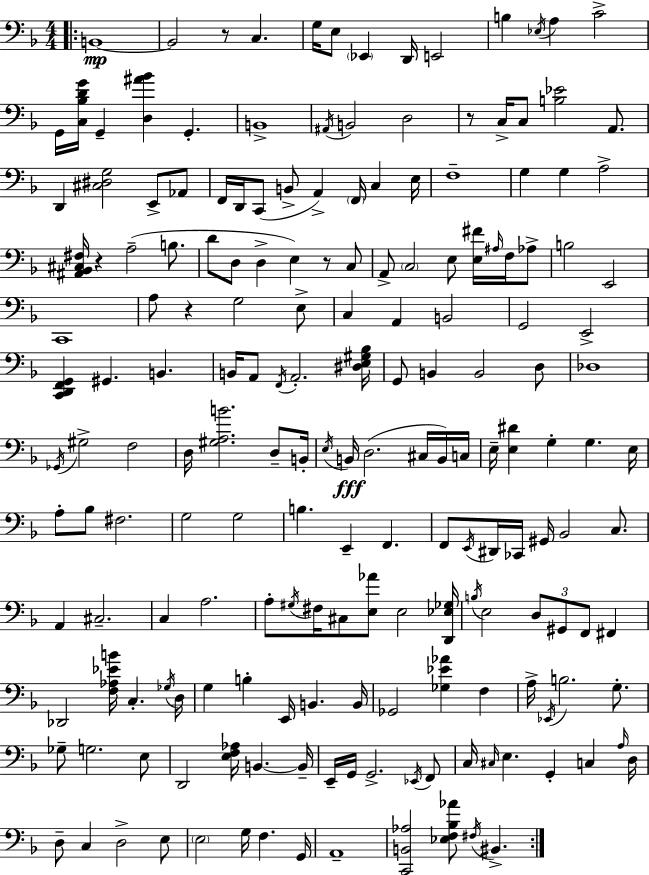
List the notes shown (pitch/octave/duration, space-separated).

B2/w B2/h R/e C3/q. G3/s E3/e Eb2/q D2/s E2/h B3/q {Eb3/s} A3/q C4/h G2/s [C3,Bb3,D4,G4]/s G2/q [D3,A#4,Bb4]/q G2/q. B2/w {A#2/s} B2/h D3/h R/e C3/s C3/e [B3,Eb4]/h A2/e. D2/q [C#3,D#3,G3]/h E2/e Ab2/e F2/s D2/s C2/e B2/e A2/q F2/s C3/q E3/s F3/w G3/q G3/q A3/h [A#2,Bb2,C#3,F#3]/s R/q A3/h B3/e. D4/e D3/e D3/q E3/q R/e C3/e A2/e C3/h E3/e [E3,F#4]/s {A#3/s} F3/s Ab3/e B3/h E2/h C2/w A3/e R/q G3/h E3/e C3/q A2/q B2/h G2/h E2/h [C2,D2,F2,G2]/q G#2/q. B2/q. B2/s A2/e {F2/s} A2/h. [D#3,E3,G#3,Bb3]/s G2/e B2/q B2/h D3/e Db3/w {Gb2/s} G#3/h F3/h D3/s [G#3,A3,B4]/h. D3/e B2/s {E3/s} B2/s D3/h. C#3/s B2/s C3/s E3/s [E3,D#4]/q G3/q G3/q. E3/s A3/e Bb3/e F#3/h. G3/h G3/h B3/q. E2/q F2/q. F2/e {E2/s} D#2/s Cb2/s G#2/s Bb2/h C3/e. A2/q C#3/h. C3/q A3/h. A3/e {G#3/s} F#3/s C#3/e [E3,Ab4]/e E3/h [D2,Eb3,Gb3]/s {B3/s} E3/h 3(D3/e G#2/e F2/e) F#2/q Db2/h [F3,Ab3,Eb4,B4]/s C3/q. {Gb3/s} D3/s G3/q B3/q E2/s B2/q. B2/s Gb2/h [Gb3,Eb4,Ab4]/q F3/q A3/s {Eb2/s} B3/h. G3/e. Gb3/e G3/h. E3/e D2/h [E3,F3,Ab3]/s B2/q. B2/s E2/s G2/s G2/h. {Eb2/s} F2/e C3/s {C#3/s} E3/q. G2/q C3/q {A3/s} D3/s D3/e C3/q D3/h E3/e E3/h G3/s F3/q. G2/s A2/w [C2,B2,Ab3]/h [Eb3,F3,Bb3,Ab4]/e {F#3/s} B#2/q.